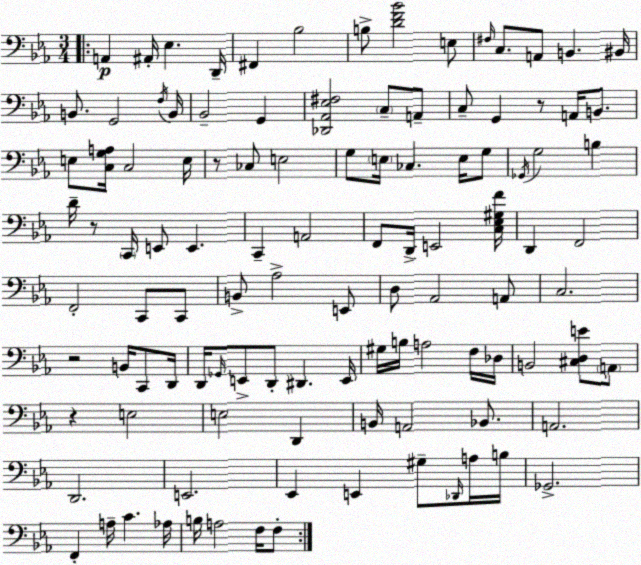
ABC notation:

X:1
T:
M:3/4
L:1/8
K:Cm clef=bass
|: !p!=A,,2 .^A,,/2 E,3 !tenuto!D,,/2 | ^F,,2 B,4 | !accent!=B, [DF_B]4 =E, | {^F,/2} C,3/2 =A,, =B,,3 ^B,,/2 |
=B,,3/2 G,,4 {/F,/2} =B,,/2 | !tenuto!B,,4 G,,2 | [_D,,A,,E,^F,]4 !tenuto!C, !tenuto!=A,, | !tenuto!C, G,,2 z =A,,/2 =B,,3/2 |
=E, [C,G,=A,]/2 C,4 =E,/2 | z _C, =E,4 | G, =E,/2 _C,3 =E,/2 G, | {/_G,,/2} =G,4 =B,2 |
!tenuto!D/2 z C,,/2 =E,, =E,,3 | !tenuto!C,,2 =A,,4 | F,, !accent!D,,/2 =E,,4 [C,_E,^G,F]/2 | D,,2 F,,4 |
.F,,4 C,, C,, | !accent!=B,, !accent!A,4 =E,, | D, A,,4 =A,, | C,6 |
z4 =B,,/2 C,, D,,/2 | D,,/2 {_G,,/2} !accent!=E,, .D,, ^D,,3 =E,,/2 | ^G,/2 =B,/2 =A,4 F,/2 _D,/2 | =B,,4 [^C,D,=E] =A,, |
z2 =E,4 | =E,4 D,,2 | =B,,/2 =A,,4 _B,,3/2 | =A,,6 |
D,,6 | =E,,6 | E,,2 =E,,2 !tenuto!^G, {_D,,/2} =A,/2 =B,/2 | !accent!_G,,6 |
.F,,2 !tenuto!=A,/2 C3 _A,/2 | =B,/2 =A,4 F,/2 .F, :|